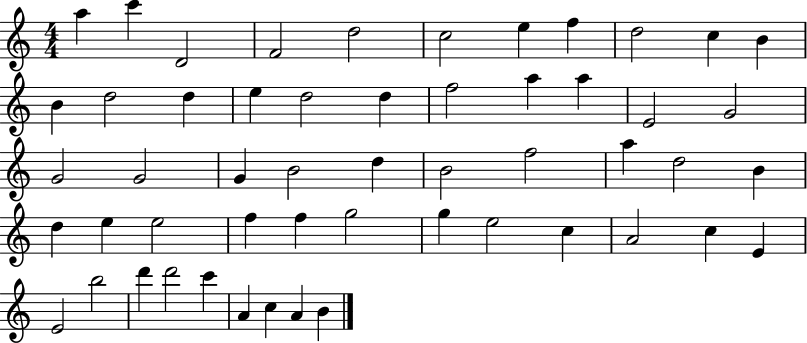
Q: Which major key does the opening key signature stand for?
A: C major